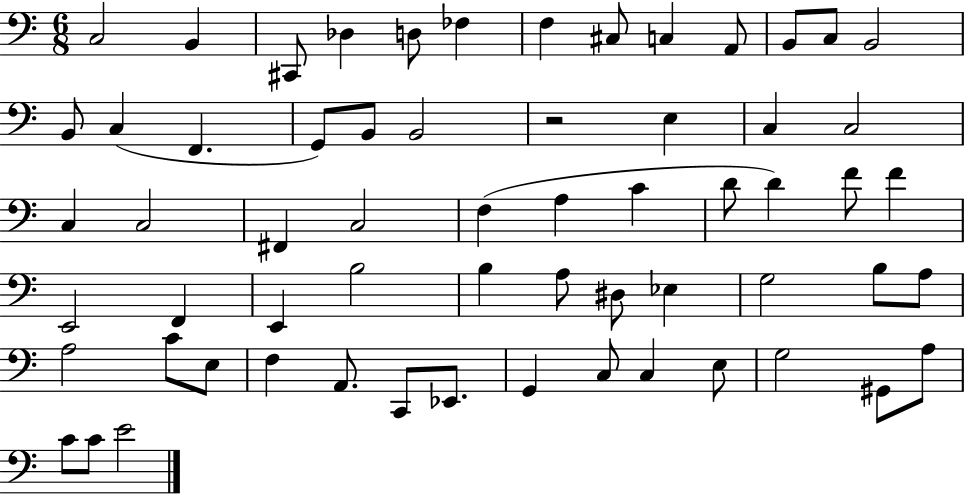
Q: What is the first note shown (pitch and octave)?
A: C3